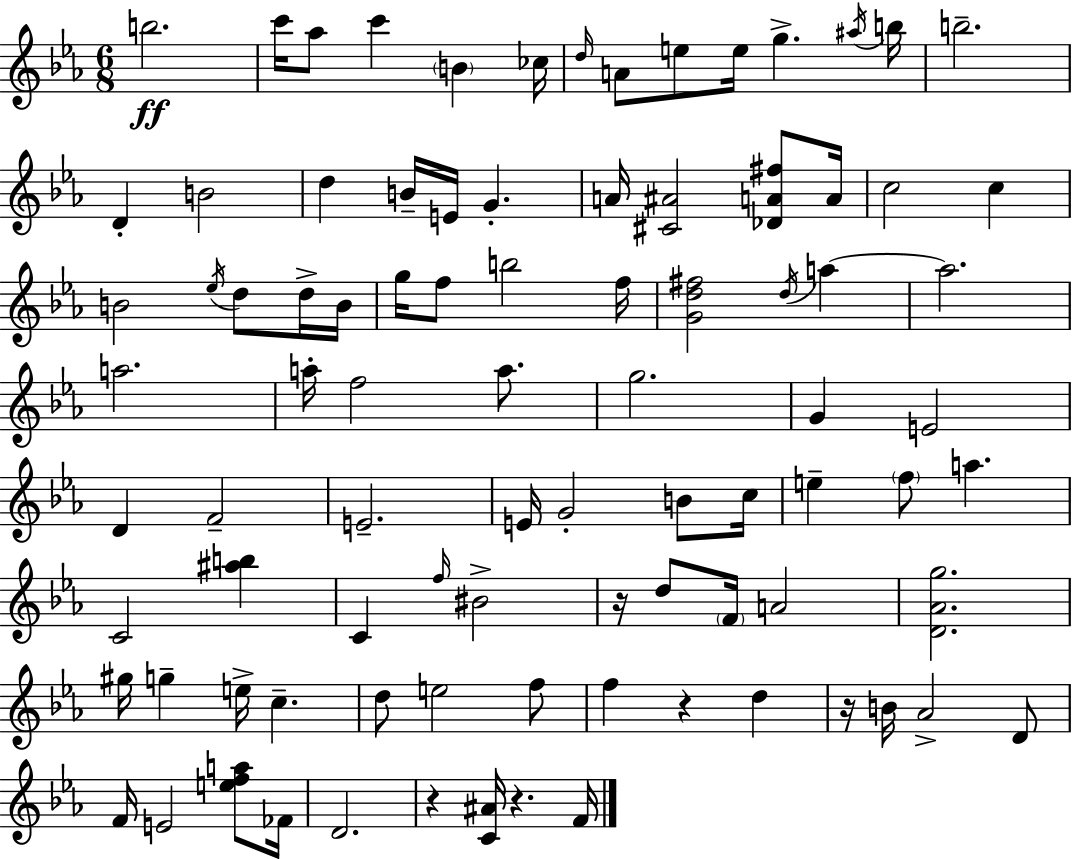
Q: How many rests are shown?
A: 5